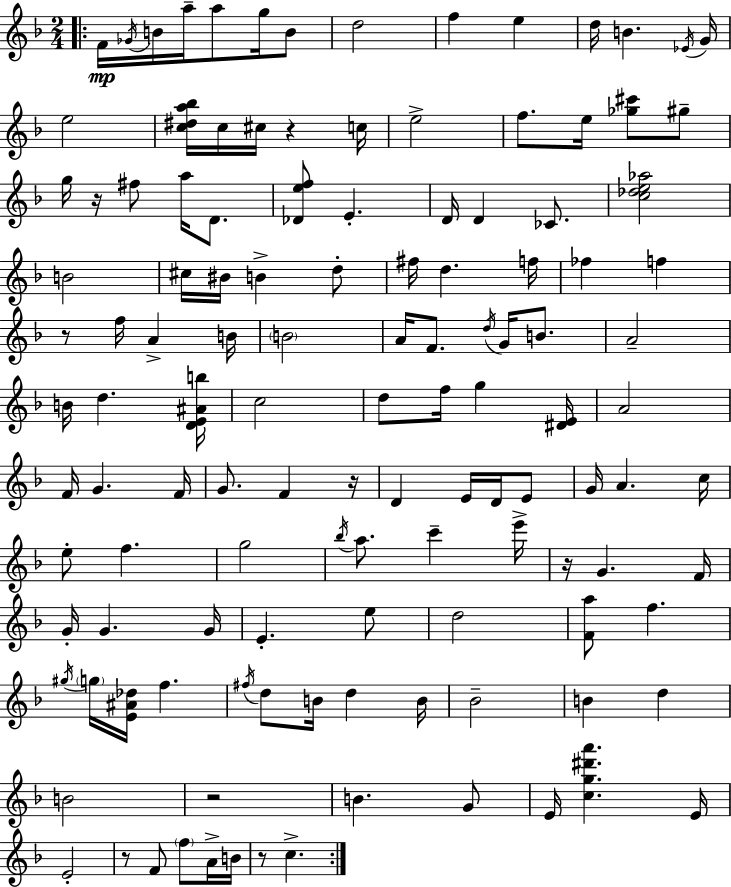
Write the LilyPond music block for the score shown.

{
  \clef treble
  \numericTimeSignature
  \time 2/4
  \key d \minor
  \repeat volta 2 { \bar ".|:" f'16\mp \acciaccatura { ges'16 } b'16 a''16-- a''8 g''16 b'8 | d''2 | f''4 e''4 | d''16 b'4. \acciaccatura { ees'16 } g'16 | \break e''2 | <c'' dis'' a'' bes''>16 c''16 cis''16 r4 c''16 | e''2-> | f''8. e''16 <ges'' cis'''>8 gis''8-- | \break g''16 r16 fis''8 a''16 d'8. | <des' e'' f''>8 e'4.-. | d'16 d'4 ces'8. | <c'' des'' e'' aes''>2 | \break b'2 | cis''16 bis'16 b'4-> d''8-. | fis''16 d''4. f''16 | fes''4 f''4 | \break r8 f''16 a'4-> b'16 | \parenthesize b'2 | a'16 f'8. \acciaccatura { d''16 } g'16 b'8. | a'2-- | \break b'16 d''4. <d' e' ais' b''>16 | c''2 | d''8 f''16 g''4 <dis' e'>16 | a'2 | \break f'16 g'4. f'16 | g'8. f'4 r16 | d'4 e'16 d'16 e'8 | g'16 a'4. c''16 | \break e''8-. f''4. | g''2 | \acciaccatura { bes''16 } a''8. c'''4-- e'''16-> | r16 g'4. f'16 | \break g'16-. g'4. g'16 | e'4.-. e''8 | d''2 | <f' a''>8 f''4. | \break \acciaccatura { gis''16 } \parenthesize g''16 <e' ais' des''>16 f''4. | \acciaccatura { fis''16 } d''8 b'16 d''4 b'16 | bes'2-- | b'4 d''4 | \break b'2 | r2 | b'4. g'8 | e'16 <c'' g'' dis''' a'''>4. e'16 | \break e'2-. | r8 f'8 \parenthesize f''8 a'16-> b'16 | r8 c''4.-> | }
}